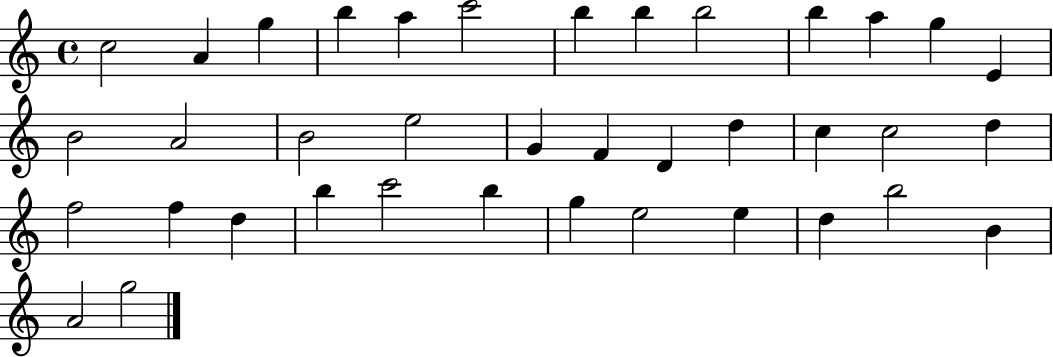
C5/h A4/q G5/q B5/q A5/q C6/h B5/q B5/q B5/h B5/q A5/q G5/q E4/q B4/h A4/h B4/h E5/h G4/q F4/q D4/q D5/q C5/q C5/h D5/q F5/h F5/q D5/q B5/q C6/h B5/q G5/q E5/h E5/q D5/q B5/h B4/q A4/h G5/h